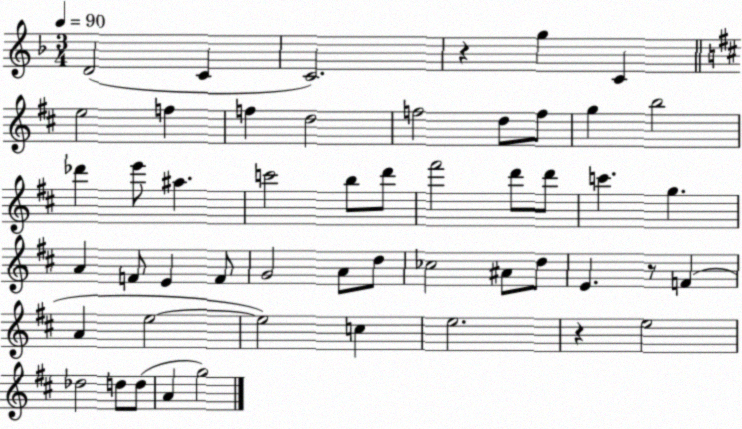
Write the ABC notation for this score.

X:1
T:
M:3/4
L:1/8
Q:1/4=90
K:F
(D4 C2 | C6) | z2 g2 C2 ||
K:D
e4 =f2 | =f2 d4 | =f4 d =f | g2 b4 |
_d'2 e' ^a3 | =c'4 b d' | f'4 d' d' | =c'3 g3 |
A2 =F E2 =F | G4 A d | _c4 ^A d | E3 z (=F2 |
A2 e4- | e4) =c2 | e6 | z2 e4 |
_d4 =d (=d | A2 g4) |]